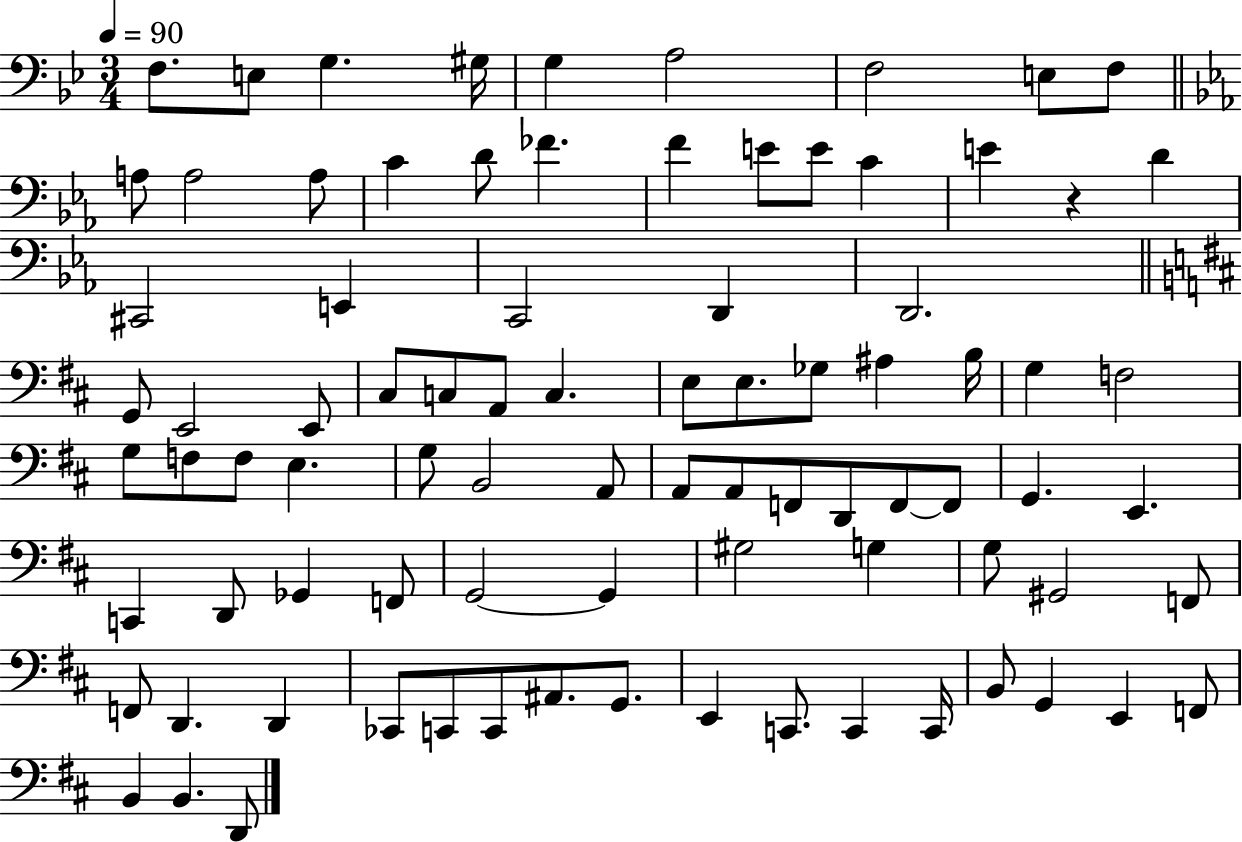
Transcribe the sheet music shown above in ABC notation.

X:1
T:
M:3/4
L:1/8
Q:1/4=90
K:Bb clef=bass
F,3/2 =E, G,3 ^G,/2 | G,2 A,4 | F,4 =E, F, ||
K:Eb clef=bass
=A, =A,4 =A, | C2 D _F3 | F2 =E =E C2 | =E2 z2 D2 |
^C,,4 =E,,2 | C,,4 D,,2 | D,,6 ||
K:D clef=bass
G,, E,,4 E,, | C, =C, A,, =C,3 | E, E,3/2 _G, ^A,2 B,/2 | G,2 =F,4 |
G, =F, =F, E,3 | G, B,,4 A,, | A,, A,, =F,, D,, =F,,- =F,, | G,,3 E,,3 |
=C,,2 D,, _G,,2 =F,, | G,,4- G,,2 | ^G,4 =G,2 | G, ^G,,4 =F,, |
=F,, D,,3 D,,2 | _C,, =C,, =C,, ^A,,3/2 G,,3/2 | E,,2 =C,,3/2 =C,,2 =C,,/2 | B,, G,,2 E,,2 =F,, |
B,,2 B,,3 D,, |]